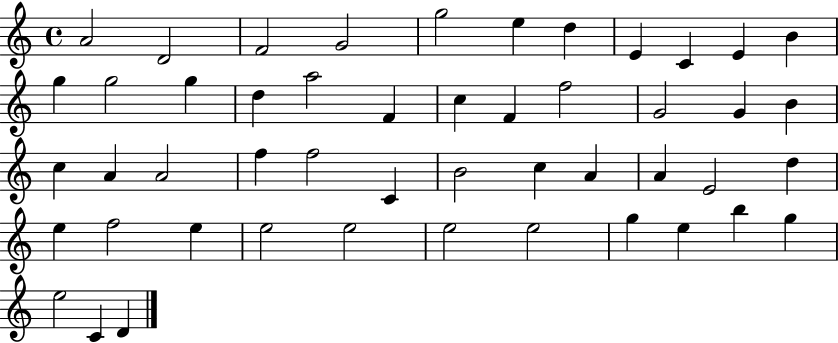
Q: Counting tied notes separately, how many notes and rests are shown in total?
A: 49